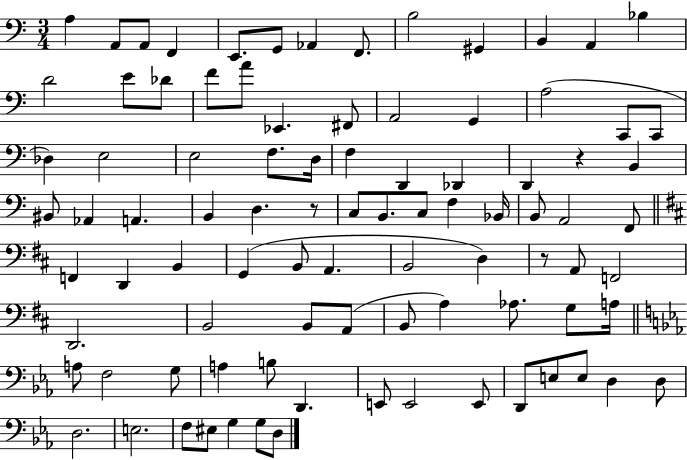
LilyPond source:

{
  \clef bass
  \numericTimeSignature
  \time 3/4
  \key c \major
  a4 a,8 a,8 f,4 | e,8. g,8 aes,4 f,8. | b2 gis,4 | b,4 a,4 bes4 | \break d'2 e'8 des'8 | f'8 a'8 ees,4. fis,8 | a,2 g,4 | a2( c,8 c,8 | \break des4) e2 | e2 f8. d16 | f4 d,4 des,4 | d,4 r4 b,4 | \break bis,8 aes,4 a,4. | b,4 d4. r8 | c8 b,8. c8 f4 bes,16 | b,8 a,2 f,8 | \break \bar "||" \break \key d \major f,4 d,4 b,4 | g,4( b,8 a,4. | b,2 d4) | r8 a,8 f,2 | \break d,2. | b,2 b,8 a,8( | b,8 a4) aes8. g8 a16 | \bar "||" \break \key c \minor a8 f2 g8 | a4 b8 d,4. | e,8 e,2 e,8 | d,8 e8 e8 d4 d8 | \break d2. | e2. | f8 eis8 g4 g8 d8 | \bar "|."
}